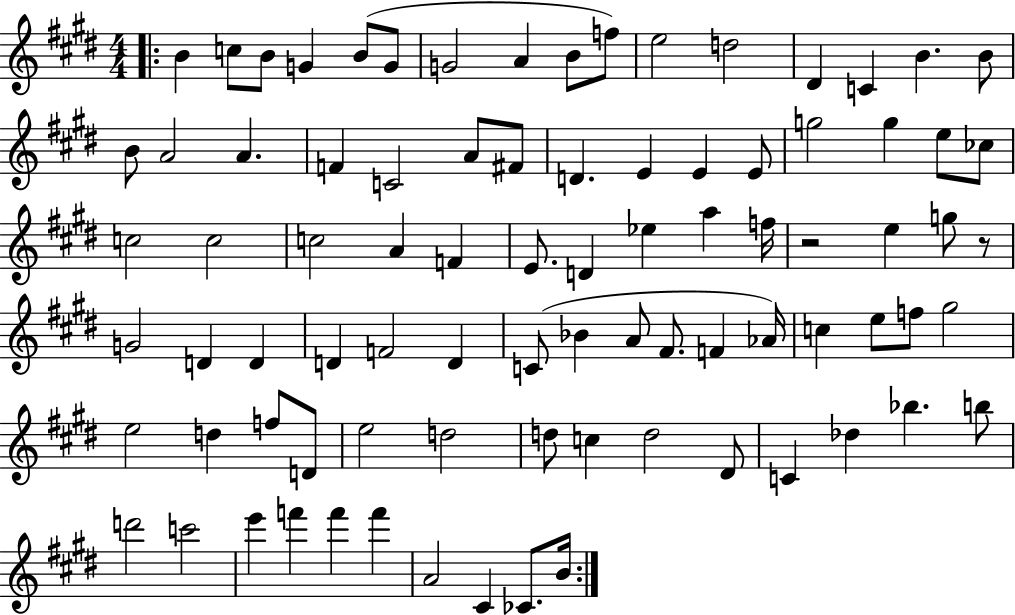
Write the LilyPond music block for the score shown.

{
  \clef treble
  \numericTimeSignature
  \time 4/4
  \key e \major
  \repeat volta 2 { \bar ".|:" b'4 c''8 b'8 g'4 b'8( g'8 | g'2 a'4 b'8 f''8) | e''2 d''2 | dis'4 c'4 b'4. b'8 | \break b'8 a'2 a'4. | f'4 c'2 a'8 fis'8 | d'4. e'4 e'4 e'8 | g''2 g''4 e''8 ces''8 | \break c''2 c''2 | c''2 a'4 f'4 | e'8. d'4 ees''4 a''4 f''16 | r2 e''4 g''8 r8 | \break g'2 d'4 d'4 | d'4 f'2 d'4 | c'8( bes'4 a'8 fis'8. f'4 aes'16) | c''4 e''8 f''8 gis''2 | \break e''2 d''4 f''8 d'8 | e''2 d''2 | d''8 c''4 d''2 dis'8 | c'4 des''4 bes''4. b''8 | \break d'''2 c'''2 | e'''4 f'''4 f'''4 f'''4 | a'2 cis'4 ces'8. b'16 | }
}